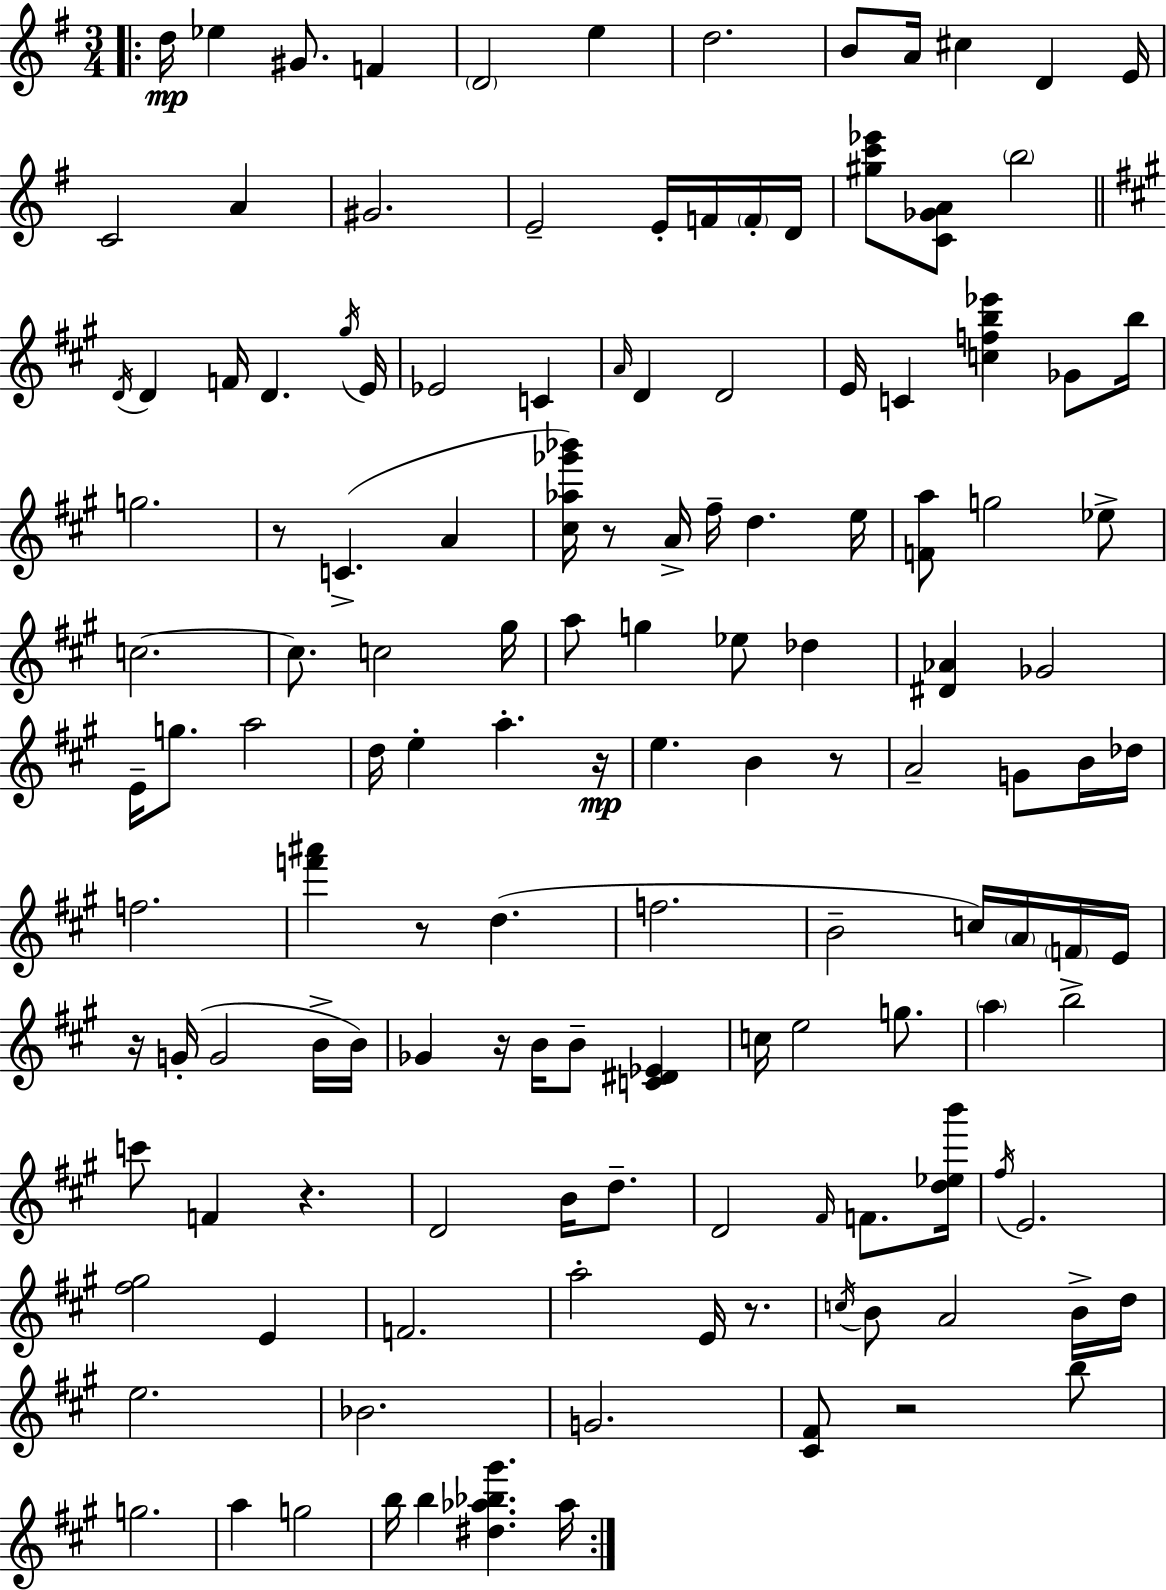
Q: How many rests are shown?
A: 10